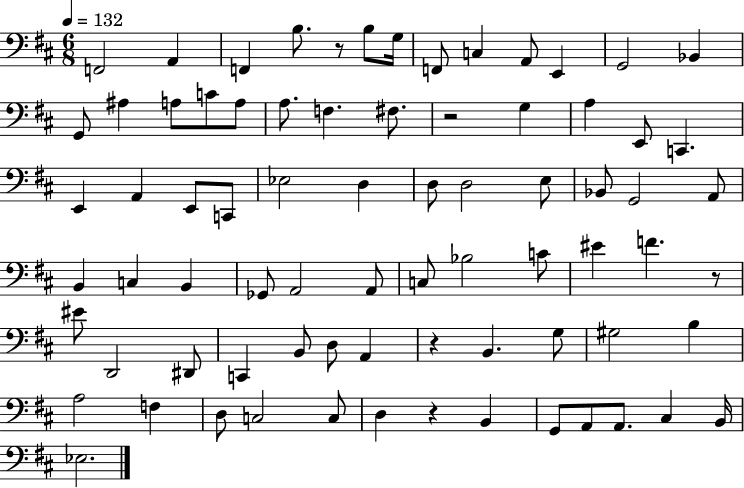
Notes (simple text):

F2/h A2/q F2/q B3/e. R/e B3/e G3/s F2/e C3/q A2/e E2/q G2/h Bb2/q G2/e A#3/q A3/e C4/e A3/e A3/e. F3/q. F#3/e. R/h G3/q A3/q E2/e C2/q. E2/q A2/q E2/e C2/e Eb3/h D3/q D3/e D3/h E3/e Bb2/e G2/h A2/e B2/q C3/q B2/q Gb2/e A2/h A2/e C3/e Bb3/h C4/e E#4/q F4/q. R/e E#4/e D2/h D#2/e C2/q B2/e D3/e A2/q R/q B2/q. G3/e G#3/h B3/q A3/h F3/q D3/e C3/h C3/e D3/q R/q B2/q G2/e A2/e A2/e. C#3/q B2/s Eb3/h.